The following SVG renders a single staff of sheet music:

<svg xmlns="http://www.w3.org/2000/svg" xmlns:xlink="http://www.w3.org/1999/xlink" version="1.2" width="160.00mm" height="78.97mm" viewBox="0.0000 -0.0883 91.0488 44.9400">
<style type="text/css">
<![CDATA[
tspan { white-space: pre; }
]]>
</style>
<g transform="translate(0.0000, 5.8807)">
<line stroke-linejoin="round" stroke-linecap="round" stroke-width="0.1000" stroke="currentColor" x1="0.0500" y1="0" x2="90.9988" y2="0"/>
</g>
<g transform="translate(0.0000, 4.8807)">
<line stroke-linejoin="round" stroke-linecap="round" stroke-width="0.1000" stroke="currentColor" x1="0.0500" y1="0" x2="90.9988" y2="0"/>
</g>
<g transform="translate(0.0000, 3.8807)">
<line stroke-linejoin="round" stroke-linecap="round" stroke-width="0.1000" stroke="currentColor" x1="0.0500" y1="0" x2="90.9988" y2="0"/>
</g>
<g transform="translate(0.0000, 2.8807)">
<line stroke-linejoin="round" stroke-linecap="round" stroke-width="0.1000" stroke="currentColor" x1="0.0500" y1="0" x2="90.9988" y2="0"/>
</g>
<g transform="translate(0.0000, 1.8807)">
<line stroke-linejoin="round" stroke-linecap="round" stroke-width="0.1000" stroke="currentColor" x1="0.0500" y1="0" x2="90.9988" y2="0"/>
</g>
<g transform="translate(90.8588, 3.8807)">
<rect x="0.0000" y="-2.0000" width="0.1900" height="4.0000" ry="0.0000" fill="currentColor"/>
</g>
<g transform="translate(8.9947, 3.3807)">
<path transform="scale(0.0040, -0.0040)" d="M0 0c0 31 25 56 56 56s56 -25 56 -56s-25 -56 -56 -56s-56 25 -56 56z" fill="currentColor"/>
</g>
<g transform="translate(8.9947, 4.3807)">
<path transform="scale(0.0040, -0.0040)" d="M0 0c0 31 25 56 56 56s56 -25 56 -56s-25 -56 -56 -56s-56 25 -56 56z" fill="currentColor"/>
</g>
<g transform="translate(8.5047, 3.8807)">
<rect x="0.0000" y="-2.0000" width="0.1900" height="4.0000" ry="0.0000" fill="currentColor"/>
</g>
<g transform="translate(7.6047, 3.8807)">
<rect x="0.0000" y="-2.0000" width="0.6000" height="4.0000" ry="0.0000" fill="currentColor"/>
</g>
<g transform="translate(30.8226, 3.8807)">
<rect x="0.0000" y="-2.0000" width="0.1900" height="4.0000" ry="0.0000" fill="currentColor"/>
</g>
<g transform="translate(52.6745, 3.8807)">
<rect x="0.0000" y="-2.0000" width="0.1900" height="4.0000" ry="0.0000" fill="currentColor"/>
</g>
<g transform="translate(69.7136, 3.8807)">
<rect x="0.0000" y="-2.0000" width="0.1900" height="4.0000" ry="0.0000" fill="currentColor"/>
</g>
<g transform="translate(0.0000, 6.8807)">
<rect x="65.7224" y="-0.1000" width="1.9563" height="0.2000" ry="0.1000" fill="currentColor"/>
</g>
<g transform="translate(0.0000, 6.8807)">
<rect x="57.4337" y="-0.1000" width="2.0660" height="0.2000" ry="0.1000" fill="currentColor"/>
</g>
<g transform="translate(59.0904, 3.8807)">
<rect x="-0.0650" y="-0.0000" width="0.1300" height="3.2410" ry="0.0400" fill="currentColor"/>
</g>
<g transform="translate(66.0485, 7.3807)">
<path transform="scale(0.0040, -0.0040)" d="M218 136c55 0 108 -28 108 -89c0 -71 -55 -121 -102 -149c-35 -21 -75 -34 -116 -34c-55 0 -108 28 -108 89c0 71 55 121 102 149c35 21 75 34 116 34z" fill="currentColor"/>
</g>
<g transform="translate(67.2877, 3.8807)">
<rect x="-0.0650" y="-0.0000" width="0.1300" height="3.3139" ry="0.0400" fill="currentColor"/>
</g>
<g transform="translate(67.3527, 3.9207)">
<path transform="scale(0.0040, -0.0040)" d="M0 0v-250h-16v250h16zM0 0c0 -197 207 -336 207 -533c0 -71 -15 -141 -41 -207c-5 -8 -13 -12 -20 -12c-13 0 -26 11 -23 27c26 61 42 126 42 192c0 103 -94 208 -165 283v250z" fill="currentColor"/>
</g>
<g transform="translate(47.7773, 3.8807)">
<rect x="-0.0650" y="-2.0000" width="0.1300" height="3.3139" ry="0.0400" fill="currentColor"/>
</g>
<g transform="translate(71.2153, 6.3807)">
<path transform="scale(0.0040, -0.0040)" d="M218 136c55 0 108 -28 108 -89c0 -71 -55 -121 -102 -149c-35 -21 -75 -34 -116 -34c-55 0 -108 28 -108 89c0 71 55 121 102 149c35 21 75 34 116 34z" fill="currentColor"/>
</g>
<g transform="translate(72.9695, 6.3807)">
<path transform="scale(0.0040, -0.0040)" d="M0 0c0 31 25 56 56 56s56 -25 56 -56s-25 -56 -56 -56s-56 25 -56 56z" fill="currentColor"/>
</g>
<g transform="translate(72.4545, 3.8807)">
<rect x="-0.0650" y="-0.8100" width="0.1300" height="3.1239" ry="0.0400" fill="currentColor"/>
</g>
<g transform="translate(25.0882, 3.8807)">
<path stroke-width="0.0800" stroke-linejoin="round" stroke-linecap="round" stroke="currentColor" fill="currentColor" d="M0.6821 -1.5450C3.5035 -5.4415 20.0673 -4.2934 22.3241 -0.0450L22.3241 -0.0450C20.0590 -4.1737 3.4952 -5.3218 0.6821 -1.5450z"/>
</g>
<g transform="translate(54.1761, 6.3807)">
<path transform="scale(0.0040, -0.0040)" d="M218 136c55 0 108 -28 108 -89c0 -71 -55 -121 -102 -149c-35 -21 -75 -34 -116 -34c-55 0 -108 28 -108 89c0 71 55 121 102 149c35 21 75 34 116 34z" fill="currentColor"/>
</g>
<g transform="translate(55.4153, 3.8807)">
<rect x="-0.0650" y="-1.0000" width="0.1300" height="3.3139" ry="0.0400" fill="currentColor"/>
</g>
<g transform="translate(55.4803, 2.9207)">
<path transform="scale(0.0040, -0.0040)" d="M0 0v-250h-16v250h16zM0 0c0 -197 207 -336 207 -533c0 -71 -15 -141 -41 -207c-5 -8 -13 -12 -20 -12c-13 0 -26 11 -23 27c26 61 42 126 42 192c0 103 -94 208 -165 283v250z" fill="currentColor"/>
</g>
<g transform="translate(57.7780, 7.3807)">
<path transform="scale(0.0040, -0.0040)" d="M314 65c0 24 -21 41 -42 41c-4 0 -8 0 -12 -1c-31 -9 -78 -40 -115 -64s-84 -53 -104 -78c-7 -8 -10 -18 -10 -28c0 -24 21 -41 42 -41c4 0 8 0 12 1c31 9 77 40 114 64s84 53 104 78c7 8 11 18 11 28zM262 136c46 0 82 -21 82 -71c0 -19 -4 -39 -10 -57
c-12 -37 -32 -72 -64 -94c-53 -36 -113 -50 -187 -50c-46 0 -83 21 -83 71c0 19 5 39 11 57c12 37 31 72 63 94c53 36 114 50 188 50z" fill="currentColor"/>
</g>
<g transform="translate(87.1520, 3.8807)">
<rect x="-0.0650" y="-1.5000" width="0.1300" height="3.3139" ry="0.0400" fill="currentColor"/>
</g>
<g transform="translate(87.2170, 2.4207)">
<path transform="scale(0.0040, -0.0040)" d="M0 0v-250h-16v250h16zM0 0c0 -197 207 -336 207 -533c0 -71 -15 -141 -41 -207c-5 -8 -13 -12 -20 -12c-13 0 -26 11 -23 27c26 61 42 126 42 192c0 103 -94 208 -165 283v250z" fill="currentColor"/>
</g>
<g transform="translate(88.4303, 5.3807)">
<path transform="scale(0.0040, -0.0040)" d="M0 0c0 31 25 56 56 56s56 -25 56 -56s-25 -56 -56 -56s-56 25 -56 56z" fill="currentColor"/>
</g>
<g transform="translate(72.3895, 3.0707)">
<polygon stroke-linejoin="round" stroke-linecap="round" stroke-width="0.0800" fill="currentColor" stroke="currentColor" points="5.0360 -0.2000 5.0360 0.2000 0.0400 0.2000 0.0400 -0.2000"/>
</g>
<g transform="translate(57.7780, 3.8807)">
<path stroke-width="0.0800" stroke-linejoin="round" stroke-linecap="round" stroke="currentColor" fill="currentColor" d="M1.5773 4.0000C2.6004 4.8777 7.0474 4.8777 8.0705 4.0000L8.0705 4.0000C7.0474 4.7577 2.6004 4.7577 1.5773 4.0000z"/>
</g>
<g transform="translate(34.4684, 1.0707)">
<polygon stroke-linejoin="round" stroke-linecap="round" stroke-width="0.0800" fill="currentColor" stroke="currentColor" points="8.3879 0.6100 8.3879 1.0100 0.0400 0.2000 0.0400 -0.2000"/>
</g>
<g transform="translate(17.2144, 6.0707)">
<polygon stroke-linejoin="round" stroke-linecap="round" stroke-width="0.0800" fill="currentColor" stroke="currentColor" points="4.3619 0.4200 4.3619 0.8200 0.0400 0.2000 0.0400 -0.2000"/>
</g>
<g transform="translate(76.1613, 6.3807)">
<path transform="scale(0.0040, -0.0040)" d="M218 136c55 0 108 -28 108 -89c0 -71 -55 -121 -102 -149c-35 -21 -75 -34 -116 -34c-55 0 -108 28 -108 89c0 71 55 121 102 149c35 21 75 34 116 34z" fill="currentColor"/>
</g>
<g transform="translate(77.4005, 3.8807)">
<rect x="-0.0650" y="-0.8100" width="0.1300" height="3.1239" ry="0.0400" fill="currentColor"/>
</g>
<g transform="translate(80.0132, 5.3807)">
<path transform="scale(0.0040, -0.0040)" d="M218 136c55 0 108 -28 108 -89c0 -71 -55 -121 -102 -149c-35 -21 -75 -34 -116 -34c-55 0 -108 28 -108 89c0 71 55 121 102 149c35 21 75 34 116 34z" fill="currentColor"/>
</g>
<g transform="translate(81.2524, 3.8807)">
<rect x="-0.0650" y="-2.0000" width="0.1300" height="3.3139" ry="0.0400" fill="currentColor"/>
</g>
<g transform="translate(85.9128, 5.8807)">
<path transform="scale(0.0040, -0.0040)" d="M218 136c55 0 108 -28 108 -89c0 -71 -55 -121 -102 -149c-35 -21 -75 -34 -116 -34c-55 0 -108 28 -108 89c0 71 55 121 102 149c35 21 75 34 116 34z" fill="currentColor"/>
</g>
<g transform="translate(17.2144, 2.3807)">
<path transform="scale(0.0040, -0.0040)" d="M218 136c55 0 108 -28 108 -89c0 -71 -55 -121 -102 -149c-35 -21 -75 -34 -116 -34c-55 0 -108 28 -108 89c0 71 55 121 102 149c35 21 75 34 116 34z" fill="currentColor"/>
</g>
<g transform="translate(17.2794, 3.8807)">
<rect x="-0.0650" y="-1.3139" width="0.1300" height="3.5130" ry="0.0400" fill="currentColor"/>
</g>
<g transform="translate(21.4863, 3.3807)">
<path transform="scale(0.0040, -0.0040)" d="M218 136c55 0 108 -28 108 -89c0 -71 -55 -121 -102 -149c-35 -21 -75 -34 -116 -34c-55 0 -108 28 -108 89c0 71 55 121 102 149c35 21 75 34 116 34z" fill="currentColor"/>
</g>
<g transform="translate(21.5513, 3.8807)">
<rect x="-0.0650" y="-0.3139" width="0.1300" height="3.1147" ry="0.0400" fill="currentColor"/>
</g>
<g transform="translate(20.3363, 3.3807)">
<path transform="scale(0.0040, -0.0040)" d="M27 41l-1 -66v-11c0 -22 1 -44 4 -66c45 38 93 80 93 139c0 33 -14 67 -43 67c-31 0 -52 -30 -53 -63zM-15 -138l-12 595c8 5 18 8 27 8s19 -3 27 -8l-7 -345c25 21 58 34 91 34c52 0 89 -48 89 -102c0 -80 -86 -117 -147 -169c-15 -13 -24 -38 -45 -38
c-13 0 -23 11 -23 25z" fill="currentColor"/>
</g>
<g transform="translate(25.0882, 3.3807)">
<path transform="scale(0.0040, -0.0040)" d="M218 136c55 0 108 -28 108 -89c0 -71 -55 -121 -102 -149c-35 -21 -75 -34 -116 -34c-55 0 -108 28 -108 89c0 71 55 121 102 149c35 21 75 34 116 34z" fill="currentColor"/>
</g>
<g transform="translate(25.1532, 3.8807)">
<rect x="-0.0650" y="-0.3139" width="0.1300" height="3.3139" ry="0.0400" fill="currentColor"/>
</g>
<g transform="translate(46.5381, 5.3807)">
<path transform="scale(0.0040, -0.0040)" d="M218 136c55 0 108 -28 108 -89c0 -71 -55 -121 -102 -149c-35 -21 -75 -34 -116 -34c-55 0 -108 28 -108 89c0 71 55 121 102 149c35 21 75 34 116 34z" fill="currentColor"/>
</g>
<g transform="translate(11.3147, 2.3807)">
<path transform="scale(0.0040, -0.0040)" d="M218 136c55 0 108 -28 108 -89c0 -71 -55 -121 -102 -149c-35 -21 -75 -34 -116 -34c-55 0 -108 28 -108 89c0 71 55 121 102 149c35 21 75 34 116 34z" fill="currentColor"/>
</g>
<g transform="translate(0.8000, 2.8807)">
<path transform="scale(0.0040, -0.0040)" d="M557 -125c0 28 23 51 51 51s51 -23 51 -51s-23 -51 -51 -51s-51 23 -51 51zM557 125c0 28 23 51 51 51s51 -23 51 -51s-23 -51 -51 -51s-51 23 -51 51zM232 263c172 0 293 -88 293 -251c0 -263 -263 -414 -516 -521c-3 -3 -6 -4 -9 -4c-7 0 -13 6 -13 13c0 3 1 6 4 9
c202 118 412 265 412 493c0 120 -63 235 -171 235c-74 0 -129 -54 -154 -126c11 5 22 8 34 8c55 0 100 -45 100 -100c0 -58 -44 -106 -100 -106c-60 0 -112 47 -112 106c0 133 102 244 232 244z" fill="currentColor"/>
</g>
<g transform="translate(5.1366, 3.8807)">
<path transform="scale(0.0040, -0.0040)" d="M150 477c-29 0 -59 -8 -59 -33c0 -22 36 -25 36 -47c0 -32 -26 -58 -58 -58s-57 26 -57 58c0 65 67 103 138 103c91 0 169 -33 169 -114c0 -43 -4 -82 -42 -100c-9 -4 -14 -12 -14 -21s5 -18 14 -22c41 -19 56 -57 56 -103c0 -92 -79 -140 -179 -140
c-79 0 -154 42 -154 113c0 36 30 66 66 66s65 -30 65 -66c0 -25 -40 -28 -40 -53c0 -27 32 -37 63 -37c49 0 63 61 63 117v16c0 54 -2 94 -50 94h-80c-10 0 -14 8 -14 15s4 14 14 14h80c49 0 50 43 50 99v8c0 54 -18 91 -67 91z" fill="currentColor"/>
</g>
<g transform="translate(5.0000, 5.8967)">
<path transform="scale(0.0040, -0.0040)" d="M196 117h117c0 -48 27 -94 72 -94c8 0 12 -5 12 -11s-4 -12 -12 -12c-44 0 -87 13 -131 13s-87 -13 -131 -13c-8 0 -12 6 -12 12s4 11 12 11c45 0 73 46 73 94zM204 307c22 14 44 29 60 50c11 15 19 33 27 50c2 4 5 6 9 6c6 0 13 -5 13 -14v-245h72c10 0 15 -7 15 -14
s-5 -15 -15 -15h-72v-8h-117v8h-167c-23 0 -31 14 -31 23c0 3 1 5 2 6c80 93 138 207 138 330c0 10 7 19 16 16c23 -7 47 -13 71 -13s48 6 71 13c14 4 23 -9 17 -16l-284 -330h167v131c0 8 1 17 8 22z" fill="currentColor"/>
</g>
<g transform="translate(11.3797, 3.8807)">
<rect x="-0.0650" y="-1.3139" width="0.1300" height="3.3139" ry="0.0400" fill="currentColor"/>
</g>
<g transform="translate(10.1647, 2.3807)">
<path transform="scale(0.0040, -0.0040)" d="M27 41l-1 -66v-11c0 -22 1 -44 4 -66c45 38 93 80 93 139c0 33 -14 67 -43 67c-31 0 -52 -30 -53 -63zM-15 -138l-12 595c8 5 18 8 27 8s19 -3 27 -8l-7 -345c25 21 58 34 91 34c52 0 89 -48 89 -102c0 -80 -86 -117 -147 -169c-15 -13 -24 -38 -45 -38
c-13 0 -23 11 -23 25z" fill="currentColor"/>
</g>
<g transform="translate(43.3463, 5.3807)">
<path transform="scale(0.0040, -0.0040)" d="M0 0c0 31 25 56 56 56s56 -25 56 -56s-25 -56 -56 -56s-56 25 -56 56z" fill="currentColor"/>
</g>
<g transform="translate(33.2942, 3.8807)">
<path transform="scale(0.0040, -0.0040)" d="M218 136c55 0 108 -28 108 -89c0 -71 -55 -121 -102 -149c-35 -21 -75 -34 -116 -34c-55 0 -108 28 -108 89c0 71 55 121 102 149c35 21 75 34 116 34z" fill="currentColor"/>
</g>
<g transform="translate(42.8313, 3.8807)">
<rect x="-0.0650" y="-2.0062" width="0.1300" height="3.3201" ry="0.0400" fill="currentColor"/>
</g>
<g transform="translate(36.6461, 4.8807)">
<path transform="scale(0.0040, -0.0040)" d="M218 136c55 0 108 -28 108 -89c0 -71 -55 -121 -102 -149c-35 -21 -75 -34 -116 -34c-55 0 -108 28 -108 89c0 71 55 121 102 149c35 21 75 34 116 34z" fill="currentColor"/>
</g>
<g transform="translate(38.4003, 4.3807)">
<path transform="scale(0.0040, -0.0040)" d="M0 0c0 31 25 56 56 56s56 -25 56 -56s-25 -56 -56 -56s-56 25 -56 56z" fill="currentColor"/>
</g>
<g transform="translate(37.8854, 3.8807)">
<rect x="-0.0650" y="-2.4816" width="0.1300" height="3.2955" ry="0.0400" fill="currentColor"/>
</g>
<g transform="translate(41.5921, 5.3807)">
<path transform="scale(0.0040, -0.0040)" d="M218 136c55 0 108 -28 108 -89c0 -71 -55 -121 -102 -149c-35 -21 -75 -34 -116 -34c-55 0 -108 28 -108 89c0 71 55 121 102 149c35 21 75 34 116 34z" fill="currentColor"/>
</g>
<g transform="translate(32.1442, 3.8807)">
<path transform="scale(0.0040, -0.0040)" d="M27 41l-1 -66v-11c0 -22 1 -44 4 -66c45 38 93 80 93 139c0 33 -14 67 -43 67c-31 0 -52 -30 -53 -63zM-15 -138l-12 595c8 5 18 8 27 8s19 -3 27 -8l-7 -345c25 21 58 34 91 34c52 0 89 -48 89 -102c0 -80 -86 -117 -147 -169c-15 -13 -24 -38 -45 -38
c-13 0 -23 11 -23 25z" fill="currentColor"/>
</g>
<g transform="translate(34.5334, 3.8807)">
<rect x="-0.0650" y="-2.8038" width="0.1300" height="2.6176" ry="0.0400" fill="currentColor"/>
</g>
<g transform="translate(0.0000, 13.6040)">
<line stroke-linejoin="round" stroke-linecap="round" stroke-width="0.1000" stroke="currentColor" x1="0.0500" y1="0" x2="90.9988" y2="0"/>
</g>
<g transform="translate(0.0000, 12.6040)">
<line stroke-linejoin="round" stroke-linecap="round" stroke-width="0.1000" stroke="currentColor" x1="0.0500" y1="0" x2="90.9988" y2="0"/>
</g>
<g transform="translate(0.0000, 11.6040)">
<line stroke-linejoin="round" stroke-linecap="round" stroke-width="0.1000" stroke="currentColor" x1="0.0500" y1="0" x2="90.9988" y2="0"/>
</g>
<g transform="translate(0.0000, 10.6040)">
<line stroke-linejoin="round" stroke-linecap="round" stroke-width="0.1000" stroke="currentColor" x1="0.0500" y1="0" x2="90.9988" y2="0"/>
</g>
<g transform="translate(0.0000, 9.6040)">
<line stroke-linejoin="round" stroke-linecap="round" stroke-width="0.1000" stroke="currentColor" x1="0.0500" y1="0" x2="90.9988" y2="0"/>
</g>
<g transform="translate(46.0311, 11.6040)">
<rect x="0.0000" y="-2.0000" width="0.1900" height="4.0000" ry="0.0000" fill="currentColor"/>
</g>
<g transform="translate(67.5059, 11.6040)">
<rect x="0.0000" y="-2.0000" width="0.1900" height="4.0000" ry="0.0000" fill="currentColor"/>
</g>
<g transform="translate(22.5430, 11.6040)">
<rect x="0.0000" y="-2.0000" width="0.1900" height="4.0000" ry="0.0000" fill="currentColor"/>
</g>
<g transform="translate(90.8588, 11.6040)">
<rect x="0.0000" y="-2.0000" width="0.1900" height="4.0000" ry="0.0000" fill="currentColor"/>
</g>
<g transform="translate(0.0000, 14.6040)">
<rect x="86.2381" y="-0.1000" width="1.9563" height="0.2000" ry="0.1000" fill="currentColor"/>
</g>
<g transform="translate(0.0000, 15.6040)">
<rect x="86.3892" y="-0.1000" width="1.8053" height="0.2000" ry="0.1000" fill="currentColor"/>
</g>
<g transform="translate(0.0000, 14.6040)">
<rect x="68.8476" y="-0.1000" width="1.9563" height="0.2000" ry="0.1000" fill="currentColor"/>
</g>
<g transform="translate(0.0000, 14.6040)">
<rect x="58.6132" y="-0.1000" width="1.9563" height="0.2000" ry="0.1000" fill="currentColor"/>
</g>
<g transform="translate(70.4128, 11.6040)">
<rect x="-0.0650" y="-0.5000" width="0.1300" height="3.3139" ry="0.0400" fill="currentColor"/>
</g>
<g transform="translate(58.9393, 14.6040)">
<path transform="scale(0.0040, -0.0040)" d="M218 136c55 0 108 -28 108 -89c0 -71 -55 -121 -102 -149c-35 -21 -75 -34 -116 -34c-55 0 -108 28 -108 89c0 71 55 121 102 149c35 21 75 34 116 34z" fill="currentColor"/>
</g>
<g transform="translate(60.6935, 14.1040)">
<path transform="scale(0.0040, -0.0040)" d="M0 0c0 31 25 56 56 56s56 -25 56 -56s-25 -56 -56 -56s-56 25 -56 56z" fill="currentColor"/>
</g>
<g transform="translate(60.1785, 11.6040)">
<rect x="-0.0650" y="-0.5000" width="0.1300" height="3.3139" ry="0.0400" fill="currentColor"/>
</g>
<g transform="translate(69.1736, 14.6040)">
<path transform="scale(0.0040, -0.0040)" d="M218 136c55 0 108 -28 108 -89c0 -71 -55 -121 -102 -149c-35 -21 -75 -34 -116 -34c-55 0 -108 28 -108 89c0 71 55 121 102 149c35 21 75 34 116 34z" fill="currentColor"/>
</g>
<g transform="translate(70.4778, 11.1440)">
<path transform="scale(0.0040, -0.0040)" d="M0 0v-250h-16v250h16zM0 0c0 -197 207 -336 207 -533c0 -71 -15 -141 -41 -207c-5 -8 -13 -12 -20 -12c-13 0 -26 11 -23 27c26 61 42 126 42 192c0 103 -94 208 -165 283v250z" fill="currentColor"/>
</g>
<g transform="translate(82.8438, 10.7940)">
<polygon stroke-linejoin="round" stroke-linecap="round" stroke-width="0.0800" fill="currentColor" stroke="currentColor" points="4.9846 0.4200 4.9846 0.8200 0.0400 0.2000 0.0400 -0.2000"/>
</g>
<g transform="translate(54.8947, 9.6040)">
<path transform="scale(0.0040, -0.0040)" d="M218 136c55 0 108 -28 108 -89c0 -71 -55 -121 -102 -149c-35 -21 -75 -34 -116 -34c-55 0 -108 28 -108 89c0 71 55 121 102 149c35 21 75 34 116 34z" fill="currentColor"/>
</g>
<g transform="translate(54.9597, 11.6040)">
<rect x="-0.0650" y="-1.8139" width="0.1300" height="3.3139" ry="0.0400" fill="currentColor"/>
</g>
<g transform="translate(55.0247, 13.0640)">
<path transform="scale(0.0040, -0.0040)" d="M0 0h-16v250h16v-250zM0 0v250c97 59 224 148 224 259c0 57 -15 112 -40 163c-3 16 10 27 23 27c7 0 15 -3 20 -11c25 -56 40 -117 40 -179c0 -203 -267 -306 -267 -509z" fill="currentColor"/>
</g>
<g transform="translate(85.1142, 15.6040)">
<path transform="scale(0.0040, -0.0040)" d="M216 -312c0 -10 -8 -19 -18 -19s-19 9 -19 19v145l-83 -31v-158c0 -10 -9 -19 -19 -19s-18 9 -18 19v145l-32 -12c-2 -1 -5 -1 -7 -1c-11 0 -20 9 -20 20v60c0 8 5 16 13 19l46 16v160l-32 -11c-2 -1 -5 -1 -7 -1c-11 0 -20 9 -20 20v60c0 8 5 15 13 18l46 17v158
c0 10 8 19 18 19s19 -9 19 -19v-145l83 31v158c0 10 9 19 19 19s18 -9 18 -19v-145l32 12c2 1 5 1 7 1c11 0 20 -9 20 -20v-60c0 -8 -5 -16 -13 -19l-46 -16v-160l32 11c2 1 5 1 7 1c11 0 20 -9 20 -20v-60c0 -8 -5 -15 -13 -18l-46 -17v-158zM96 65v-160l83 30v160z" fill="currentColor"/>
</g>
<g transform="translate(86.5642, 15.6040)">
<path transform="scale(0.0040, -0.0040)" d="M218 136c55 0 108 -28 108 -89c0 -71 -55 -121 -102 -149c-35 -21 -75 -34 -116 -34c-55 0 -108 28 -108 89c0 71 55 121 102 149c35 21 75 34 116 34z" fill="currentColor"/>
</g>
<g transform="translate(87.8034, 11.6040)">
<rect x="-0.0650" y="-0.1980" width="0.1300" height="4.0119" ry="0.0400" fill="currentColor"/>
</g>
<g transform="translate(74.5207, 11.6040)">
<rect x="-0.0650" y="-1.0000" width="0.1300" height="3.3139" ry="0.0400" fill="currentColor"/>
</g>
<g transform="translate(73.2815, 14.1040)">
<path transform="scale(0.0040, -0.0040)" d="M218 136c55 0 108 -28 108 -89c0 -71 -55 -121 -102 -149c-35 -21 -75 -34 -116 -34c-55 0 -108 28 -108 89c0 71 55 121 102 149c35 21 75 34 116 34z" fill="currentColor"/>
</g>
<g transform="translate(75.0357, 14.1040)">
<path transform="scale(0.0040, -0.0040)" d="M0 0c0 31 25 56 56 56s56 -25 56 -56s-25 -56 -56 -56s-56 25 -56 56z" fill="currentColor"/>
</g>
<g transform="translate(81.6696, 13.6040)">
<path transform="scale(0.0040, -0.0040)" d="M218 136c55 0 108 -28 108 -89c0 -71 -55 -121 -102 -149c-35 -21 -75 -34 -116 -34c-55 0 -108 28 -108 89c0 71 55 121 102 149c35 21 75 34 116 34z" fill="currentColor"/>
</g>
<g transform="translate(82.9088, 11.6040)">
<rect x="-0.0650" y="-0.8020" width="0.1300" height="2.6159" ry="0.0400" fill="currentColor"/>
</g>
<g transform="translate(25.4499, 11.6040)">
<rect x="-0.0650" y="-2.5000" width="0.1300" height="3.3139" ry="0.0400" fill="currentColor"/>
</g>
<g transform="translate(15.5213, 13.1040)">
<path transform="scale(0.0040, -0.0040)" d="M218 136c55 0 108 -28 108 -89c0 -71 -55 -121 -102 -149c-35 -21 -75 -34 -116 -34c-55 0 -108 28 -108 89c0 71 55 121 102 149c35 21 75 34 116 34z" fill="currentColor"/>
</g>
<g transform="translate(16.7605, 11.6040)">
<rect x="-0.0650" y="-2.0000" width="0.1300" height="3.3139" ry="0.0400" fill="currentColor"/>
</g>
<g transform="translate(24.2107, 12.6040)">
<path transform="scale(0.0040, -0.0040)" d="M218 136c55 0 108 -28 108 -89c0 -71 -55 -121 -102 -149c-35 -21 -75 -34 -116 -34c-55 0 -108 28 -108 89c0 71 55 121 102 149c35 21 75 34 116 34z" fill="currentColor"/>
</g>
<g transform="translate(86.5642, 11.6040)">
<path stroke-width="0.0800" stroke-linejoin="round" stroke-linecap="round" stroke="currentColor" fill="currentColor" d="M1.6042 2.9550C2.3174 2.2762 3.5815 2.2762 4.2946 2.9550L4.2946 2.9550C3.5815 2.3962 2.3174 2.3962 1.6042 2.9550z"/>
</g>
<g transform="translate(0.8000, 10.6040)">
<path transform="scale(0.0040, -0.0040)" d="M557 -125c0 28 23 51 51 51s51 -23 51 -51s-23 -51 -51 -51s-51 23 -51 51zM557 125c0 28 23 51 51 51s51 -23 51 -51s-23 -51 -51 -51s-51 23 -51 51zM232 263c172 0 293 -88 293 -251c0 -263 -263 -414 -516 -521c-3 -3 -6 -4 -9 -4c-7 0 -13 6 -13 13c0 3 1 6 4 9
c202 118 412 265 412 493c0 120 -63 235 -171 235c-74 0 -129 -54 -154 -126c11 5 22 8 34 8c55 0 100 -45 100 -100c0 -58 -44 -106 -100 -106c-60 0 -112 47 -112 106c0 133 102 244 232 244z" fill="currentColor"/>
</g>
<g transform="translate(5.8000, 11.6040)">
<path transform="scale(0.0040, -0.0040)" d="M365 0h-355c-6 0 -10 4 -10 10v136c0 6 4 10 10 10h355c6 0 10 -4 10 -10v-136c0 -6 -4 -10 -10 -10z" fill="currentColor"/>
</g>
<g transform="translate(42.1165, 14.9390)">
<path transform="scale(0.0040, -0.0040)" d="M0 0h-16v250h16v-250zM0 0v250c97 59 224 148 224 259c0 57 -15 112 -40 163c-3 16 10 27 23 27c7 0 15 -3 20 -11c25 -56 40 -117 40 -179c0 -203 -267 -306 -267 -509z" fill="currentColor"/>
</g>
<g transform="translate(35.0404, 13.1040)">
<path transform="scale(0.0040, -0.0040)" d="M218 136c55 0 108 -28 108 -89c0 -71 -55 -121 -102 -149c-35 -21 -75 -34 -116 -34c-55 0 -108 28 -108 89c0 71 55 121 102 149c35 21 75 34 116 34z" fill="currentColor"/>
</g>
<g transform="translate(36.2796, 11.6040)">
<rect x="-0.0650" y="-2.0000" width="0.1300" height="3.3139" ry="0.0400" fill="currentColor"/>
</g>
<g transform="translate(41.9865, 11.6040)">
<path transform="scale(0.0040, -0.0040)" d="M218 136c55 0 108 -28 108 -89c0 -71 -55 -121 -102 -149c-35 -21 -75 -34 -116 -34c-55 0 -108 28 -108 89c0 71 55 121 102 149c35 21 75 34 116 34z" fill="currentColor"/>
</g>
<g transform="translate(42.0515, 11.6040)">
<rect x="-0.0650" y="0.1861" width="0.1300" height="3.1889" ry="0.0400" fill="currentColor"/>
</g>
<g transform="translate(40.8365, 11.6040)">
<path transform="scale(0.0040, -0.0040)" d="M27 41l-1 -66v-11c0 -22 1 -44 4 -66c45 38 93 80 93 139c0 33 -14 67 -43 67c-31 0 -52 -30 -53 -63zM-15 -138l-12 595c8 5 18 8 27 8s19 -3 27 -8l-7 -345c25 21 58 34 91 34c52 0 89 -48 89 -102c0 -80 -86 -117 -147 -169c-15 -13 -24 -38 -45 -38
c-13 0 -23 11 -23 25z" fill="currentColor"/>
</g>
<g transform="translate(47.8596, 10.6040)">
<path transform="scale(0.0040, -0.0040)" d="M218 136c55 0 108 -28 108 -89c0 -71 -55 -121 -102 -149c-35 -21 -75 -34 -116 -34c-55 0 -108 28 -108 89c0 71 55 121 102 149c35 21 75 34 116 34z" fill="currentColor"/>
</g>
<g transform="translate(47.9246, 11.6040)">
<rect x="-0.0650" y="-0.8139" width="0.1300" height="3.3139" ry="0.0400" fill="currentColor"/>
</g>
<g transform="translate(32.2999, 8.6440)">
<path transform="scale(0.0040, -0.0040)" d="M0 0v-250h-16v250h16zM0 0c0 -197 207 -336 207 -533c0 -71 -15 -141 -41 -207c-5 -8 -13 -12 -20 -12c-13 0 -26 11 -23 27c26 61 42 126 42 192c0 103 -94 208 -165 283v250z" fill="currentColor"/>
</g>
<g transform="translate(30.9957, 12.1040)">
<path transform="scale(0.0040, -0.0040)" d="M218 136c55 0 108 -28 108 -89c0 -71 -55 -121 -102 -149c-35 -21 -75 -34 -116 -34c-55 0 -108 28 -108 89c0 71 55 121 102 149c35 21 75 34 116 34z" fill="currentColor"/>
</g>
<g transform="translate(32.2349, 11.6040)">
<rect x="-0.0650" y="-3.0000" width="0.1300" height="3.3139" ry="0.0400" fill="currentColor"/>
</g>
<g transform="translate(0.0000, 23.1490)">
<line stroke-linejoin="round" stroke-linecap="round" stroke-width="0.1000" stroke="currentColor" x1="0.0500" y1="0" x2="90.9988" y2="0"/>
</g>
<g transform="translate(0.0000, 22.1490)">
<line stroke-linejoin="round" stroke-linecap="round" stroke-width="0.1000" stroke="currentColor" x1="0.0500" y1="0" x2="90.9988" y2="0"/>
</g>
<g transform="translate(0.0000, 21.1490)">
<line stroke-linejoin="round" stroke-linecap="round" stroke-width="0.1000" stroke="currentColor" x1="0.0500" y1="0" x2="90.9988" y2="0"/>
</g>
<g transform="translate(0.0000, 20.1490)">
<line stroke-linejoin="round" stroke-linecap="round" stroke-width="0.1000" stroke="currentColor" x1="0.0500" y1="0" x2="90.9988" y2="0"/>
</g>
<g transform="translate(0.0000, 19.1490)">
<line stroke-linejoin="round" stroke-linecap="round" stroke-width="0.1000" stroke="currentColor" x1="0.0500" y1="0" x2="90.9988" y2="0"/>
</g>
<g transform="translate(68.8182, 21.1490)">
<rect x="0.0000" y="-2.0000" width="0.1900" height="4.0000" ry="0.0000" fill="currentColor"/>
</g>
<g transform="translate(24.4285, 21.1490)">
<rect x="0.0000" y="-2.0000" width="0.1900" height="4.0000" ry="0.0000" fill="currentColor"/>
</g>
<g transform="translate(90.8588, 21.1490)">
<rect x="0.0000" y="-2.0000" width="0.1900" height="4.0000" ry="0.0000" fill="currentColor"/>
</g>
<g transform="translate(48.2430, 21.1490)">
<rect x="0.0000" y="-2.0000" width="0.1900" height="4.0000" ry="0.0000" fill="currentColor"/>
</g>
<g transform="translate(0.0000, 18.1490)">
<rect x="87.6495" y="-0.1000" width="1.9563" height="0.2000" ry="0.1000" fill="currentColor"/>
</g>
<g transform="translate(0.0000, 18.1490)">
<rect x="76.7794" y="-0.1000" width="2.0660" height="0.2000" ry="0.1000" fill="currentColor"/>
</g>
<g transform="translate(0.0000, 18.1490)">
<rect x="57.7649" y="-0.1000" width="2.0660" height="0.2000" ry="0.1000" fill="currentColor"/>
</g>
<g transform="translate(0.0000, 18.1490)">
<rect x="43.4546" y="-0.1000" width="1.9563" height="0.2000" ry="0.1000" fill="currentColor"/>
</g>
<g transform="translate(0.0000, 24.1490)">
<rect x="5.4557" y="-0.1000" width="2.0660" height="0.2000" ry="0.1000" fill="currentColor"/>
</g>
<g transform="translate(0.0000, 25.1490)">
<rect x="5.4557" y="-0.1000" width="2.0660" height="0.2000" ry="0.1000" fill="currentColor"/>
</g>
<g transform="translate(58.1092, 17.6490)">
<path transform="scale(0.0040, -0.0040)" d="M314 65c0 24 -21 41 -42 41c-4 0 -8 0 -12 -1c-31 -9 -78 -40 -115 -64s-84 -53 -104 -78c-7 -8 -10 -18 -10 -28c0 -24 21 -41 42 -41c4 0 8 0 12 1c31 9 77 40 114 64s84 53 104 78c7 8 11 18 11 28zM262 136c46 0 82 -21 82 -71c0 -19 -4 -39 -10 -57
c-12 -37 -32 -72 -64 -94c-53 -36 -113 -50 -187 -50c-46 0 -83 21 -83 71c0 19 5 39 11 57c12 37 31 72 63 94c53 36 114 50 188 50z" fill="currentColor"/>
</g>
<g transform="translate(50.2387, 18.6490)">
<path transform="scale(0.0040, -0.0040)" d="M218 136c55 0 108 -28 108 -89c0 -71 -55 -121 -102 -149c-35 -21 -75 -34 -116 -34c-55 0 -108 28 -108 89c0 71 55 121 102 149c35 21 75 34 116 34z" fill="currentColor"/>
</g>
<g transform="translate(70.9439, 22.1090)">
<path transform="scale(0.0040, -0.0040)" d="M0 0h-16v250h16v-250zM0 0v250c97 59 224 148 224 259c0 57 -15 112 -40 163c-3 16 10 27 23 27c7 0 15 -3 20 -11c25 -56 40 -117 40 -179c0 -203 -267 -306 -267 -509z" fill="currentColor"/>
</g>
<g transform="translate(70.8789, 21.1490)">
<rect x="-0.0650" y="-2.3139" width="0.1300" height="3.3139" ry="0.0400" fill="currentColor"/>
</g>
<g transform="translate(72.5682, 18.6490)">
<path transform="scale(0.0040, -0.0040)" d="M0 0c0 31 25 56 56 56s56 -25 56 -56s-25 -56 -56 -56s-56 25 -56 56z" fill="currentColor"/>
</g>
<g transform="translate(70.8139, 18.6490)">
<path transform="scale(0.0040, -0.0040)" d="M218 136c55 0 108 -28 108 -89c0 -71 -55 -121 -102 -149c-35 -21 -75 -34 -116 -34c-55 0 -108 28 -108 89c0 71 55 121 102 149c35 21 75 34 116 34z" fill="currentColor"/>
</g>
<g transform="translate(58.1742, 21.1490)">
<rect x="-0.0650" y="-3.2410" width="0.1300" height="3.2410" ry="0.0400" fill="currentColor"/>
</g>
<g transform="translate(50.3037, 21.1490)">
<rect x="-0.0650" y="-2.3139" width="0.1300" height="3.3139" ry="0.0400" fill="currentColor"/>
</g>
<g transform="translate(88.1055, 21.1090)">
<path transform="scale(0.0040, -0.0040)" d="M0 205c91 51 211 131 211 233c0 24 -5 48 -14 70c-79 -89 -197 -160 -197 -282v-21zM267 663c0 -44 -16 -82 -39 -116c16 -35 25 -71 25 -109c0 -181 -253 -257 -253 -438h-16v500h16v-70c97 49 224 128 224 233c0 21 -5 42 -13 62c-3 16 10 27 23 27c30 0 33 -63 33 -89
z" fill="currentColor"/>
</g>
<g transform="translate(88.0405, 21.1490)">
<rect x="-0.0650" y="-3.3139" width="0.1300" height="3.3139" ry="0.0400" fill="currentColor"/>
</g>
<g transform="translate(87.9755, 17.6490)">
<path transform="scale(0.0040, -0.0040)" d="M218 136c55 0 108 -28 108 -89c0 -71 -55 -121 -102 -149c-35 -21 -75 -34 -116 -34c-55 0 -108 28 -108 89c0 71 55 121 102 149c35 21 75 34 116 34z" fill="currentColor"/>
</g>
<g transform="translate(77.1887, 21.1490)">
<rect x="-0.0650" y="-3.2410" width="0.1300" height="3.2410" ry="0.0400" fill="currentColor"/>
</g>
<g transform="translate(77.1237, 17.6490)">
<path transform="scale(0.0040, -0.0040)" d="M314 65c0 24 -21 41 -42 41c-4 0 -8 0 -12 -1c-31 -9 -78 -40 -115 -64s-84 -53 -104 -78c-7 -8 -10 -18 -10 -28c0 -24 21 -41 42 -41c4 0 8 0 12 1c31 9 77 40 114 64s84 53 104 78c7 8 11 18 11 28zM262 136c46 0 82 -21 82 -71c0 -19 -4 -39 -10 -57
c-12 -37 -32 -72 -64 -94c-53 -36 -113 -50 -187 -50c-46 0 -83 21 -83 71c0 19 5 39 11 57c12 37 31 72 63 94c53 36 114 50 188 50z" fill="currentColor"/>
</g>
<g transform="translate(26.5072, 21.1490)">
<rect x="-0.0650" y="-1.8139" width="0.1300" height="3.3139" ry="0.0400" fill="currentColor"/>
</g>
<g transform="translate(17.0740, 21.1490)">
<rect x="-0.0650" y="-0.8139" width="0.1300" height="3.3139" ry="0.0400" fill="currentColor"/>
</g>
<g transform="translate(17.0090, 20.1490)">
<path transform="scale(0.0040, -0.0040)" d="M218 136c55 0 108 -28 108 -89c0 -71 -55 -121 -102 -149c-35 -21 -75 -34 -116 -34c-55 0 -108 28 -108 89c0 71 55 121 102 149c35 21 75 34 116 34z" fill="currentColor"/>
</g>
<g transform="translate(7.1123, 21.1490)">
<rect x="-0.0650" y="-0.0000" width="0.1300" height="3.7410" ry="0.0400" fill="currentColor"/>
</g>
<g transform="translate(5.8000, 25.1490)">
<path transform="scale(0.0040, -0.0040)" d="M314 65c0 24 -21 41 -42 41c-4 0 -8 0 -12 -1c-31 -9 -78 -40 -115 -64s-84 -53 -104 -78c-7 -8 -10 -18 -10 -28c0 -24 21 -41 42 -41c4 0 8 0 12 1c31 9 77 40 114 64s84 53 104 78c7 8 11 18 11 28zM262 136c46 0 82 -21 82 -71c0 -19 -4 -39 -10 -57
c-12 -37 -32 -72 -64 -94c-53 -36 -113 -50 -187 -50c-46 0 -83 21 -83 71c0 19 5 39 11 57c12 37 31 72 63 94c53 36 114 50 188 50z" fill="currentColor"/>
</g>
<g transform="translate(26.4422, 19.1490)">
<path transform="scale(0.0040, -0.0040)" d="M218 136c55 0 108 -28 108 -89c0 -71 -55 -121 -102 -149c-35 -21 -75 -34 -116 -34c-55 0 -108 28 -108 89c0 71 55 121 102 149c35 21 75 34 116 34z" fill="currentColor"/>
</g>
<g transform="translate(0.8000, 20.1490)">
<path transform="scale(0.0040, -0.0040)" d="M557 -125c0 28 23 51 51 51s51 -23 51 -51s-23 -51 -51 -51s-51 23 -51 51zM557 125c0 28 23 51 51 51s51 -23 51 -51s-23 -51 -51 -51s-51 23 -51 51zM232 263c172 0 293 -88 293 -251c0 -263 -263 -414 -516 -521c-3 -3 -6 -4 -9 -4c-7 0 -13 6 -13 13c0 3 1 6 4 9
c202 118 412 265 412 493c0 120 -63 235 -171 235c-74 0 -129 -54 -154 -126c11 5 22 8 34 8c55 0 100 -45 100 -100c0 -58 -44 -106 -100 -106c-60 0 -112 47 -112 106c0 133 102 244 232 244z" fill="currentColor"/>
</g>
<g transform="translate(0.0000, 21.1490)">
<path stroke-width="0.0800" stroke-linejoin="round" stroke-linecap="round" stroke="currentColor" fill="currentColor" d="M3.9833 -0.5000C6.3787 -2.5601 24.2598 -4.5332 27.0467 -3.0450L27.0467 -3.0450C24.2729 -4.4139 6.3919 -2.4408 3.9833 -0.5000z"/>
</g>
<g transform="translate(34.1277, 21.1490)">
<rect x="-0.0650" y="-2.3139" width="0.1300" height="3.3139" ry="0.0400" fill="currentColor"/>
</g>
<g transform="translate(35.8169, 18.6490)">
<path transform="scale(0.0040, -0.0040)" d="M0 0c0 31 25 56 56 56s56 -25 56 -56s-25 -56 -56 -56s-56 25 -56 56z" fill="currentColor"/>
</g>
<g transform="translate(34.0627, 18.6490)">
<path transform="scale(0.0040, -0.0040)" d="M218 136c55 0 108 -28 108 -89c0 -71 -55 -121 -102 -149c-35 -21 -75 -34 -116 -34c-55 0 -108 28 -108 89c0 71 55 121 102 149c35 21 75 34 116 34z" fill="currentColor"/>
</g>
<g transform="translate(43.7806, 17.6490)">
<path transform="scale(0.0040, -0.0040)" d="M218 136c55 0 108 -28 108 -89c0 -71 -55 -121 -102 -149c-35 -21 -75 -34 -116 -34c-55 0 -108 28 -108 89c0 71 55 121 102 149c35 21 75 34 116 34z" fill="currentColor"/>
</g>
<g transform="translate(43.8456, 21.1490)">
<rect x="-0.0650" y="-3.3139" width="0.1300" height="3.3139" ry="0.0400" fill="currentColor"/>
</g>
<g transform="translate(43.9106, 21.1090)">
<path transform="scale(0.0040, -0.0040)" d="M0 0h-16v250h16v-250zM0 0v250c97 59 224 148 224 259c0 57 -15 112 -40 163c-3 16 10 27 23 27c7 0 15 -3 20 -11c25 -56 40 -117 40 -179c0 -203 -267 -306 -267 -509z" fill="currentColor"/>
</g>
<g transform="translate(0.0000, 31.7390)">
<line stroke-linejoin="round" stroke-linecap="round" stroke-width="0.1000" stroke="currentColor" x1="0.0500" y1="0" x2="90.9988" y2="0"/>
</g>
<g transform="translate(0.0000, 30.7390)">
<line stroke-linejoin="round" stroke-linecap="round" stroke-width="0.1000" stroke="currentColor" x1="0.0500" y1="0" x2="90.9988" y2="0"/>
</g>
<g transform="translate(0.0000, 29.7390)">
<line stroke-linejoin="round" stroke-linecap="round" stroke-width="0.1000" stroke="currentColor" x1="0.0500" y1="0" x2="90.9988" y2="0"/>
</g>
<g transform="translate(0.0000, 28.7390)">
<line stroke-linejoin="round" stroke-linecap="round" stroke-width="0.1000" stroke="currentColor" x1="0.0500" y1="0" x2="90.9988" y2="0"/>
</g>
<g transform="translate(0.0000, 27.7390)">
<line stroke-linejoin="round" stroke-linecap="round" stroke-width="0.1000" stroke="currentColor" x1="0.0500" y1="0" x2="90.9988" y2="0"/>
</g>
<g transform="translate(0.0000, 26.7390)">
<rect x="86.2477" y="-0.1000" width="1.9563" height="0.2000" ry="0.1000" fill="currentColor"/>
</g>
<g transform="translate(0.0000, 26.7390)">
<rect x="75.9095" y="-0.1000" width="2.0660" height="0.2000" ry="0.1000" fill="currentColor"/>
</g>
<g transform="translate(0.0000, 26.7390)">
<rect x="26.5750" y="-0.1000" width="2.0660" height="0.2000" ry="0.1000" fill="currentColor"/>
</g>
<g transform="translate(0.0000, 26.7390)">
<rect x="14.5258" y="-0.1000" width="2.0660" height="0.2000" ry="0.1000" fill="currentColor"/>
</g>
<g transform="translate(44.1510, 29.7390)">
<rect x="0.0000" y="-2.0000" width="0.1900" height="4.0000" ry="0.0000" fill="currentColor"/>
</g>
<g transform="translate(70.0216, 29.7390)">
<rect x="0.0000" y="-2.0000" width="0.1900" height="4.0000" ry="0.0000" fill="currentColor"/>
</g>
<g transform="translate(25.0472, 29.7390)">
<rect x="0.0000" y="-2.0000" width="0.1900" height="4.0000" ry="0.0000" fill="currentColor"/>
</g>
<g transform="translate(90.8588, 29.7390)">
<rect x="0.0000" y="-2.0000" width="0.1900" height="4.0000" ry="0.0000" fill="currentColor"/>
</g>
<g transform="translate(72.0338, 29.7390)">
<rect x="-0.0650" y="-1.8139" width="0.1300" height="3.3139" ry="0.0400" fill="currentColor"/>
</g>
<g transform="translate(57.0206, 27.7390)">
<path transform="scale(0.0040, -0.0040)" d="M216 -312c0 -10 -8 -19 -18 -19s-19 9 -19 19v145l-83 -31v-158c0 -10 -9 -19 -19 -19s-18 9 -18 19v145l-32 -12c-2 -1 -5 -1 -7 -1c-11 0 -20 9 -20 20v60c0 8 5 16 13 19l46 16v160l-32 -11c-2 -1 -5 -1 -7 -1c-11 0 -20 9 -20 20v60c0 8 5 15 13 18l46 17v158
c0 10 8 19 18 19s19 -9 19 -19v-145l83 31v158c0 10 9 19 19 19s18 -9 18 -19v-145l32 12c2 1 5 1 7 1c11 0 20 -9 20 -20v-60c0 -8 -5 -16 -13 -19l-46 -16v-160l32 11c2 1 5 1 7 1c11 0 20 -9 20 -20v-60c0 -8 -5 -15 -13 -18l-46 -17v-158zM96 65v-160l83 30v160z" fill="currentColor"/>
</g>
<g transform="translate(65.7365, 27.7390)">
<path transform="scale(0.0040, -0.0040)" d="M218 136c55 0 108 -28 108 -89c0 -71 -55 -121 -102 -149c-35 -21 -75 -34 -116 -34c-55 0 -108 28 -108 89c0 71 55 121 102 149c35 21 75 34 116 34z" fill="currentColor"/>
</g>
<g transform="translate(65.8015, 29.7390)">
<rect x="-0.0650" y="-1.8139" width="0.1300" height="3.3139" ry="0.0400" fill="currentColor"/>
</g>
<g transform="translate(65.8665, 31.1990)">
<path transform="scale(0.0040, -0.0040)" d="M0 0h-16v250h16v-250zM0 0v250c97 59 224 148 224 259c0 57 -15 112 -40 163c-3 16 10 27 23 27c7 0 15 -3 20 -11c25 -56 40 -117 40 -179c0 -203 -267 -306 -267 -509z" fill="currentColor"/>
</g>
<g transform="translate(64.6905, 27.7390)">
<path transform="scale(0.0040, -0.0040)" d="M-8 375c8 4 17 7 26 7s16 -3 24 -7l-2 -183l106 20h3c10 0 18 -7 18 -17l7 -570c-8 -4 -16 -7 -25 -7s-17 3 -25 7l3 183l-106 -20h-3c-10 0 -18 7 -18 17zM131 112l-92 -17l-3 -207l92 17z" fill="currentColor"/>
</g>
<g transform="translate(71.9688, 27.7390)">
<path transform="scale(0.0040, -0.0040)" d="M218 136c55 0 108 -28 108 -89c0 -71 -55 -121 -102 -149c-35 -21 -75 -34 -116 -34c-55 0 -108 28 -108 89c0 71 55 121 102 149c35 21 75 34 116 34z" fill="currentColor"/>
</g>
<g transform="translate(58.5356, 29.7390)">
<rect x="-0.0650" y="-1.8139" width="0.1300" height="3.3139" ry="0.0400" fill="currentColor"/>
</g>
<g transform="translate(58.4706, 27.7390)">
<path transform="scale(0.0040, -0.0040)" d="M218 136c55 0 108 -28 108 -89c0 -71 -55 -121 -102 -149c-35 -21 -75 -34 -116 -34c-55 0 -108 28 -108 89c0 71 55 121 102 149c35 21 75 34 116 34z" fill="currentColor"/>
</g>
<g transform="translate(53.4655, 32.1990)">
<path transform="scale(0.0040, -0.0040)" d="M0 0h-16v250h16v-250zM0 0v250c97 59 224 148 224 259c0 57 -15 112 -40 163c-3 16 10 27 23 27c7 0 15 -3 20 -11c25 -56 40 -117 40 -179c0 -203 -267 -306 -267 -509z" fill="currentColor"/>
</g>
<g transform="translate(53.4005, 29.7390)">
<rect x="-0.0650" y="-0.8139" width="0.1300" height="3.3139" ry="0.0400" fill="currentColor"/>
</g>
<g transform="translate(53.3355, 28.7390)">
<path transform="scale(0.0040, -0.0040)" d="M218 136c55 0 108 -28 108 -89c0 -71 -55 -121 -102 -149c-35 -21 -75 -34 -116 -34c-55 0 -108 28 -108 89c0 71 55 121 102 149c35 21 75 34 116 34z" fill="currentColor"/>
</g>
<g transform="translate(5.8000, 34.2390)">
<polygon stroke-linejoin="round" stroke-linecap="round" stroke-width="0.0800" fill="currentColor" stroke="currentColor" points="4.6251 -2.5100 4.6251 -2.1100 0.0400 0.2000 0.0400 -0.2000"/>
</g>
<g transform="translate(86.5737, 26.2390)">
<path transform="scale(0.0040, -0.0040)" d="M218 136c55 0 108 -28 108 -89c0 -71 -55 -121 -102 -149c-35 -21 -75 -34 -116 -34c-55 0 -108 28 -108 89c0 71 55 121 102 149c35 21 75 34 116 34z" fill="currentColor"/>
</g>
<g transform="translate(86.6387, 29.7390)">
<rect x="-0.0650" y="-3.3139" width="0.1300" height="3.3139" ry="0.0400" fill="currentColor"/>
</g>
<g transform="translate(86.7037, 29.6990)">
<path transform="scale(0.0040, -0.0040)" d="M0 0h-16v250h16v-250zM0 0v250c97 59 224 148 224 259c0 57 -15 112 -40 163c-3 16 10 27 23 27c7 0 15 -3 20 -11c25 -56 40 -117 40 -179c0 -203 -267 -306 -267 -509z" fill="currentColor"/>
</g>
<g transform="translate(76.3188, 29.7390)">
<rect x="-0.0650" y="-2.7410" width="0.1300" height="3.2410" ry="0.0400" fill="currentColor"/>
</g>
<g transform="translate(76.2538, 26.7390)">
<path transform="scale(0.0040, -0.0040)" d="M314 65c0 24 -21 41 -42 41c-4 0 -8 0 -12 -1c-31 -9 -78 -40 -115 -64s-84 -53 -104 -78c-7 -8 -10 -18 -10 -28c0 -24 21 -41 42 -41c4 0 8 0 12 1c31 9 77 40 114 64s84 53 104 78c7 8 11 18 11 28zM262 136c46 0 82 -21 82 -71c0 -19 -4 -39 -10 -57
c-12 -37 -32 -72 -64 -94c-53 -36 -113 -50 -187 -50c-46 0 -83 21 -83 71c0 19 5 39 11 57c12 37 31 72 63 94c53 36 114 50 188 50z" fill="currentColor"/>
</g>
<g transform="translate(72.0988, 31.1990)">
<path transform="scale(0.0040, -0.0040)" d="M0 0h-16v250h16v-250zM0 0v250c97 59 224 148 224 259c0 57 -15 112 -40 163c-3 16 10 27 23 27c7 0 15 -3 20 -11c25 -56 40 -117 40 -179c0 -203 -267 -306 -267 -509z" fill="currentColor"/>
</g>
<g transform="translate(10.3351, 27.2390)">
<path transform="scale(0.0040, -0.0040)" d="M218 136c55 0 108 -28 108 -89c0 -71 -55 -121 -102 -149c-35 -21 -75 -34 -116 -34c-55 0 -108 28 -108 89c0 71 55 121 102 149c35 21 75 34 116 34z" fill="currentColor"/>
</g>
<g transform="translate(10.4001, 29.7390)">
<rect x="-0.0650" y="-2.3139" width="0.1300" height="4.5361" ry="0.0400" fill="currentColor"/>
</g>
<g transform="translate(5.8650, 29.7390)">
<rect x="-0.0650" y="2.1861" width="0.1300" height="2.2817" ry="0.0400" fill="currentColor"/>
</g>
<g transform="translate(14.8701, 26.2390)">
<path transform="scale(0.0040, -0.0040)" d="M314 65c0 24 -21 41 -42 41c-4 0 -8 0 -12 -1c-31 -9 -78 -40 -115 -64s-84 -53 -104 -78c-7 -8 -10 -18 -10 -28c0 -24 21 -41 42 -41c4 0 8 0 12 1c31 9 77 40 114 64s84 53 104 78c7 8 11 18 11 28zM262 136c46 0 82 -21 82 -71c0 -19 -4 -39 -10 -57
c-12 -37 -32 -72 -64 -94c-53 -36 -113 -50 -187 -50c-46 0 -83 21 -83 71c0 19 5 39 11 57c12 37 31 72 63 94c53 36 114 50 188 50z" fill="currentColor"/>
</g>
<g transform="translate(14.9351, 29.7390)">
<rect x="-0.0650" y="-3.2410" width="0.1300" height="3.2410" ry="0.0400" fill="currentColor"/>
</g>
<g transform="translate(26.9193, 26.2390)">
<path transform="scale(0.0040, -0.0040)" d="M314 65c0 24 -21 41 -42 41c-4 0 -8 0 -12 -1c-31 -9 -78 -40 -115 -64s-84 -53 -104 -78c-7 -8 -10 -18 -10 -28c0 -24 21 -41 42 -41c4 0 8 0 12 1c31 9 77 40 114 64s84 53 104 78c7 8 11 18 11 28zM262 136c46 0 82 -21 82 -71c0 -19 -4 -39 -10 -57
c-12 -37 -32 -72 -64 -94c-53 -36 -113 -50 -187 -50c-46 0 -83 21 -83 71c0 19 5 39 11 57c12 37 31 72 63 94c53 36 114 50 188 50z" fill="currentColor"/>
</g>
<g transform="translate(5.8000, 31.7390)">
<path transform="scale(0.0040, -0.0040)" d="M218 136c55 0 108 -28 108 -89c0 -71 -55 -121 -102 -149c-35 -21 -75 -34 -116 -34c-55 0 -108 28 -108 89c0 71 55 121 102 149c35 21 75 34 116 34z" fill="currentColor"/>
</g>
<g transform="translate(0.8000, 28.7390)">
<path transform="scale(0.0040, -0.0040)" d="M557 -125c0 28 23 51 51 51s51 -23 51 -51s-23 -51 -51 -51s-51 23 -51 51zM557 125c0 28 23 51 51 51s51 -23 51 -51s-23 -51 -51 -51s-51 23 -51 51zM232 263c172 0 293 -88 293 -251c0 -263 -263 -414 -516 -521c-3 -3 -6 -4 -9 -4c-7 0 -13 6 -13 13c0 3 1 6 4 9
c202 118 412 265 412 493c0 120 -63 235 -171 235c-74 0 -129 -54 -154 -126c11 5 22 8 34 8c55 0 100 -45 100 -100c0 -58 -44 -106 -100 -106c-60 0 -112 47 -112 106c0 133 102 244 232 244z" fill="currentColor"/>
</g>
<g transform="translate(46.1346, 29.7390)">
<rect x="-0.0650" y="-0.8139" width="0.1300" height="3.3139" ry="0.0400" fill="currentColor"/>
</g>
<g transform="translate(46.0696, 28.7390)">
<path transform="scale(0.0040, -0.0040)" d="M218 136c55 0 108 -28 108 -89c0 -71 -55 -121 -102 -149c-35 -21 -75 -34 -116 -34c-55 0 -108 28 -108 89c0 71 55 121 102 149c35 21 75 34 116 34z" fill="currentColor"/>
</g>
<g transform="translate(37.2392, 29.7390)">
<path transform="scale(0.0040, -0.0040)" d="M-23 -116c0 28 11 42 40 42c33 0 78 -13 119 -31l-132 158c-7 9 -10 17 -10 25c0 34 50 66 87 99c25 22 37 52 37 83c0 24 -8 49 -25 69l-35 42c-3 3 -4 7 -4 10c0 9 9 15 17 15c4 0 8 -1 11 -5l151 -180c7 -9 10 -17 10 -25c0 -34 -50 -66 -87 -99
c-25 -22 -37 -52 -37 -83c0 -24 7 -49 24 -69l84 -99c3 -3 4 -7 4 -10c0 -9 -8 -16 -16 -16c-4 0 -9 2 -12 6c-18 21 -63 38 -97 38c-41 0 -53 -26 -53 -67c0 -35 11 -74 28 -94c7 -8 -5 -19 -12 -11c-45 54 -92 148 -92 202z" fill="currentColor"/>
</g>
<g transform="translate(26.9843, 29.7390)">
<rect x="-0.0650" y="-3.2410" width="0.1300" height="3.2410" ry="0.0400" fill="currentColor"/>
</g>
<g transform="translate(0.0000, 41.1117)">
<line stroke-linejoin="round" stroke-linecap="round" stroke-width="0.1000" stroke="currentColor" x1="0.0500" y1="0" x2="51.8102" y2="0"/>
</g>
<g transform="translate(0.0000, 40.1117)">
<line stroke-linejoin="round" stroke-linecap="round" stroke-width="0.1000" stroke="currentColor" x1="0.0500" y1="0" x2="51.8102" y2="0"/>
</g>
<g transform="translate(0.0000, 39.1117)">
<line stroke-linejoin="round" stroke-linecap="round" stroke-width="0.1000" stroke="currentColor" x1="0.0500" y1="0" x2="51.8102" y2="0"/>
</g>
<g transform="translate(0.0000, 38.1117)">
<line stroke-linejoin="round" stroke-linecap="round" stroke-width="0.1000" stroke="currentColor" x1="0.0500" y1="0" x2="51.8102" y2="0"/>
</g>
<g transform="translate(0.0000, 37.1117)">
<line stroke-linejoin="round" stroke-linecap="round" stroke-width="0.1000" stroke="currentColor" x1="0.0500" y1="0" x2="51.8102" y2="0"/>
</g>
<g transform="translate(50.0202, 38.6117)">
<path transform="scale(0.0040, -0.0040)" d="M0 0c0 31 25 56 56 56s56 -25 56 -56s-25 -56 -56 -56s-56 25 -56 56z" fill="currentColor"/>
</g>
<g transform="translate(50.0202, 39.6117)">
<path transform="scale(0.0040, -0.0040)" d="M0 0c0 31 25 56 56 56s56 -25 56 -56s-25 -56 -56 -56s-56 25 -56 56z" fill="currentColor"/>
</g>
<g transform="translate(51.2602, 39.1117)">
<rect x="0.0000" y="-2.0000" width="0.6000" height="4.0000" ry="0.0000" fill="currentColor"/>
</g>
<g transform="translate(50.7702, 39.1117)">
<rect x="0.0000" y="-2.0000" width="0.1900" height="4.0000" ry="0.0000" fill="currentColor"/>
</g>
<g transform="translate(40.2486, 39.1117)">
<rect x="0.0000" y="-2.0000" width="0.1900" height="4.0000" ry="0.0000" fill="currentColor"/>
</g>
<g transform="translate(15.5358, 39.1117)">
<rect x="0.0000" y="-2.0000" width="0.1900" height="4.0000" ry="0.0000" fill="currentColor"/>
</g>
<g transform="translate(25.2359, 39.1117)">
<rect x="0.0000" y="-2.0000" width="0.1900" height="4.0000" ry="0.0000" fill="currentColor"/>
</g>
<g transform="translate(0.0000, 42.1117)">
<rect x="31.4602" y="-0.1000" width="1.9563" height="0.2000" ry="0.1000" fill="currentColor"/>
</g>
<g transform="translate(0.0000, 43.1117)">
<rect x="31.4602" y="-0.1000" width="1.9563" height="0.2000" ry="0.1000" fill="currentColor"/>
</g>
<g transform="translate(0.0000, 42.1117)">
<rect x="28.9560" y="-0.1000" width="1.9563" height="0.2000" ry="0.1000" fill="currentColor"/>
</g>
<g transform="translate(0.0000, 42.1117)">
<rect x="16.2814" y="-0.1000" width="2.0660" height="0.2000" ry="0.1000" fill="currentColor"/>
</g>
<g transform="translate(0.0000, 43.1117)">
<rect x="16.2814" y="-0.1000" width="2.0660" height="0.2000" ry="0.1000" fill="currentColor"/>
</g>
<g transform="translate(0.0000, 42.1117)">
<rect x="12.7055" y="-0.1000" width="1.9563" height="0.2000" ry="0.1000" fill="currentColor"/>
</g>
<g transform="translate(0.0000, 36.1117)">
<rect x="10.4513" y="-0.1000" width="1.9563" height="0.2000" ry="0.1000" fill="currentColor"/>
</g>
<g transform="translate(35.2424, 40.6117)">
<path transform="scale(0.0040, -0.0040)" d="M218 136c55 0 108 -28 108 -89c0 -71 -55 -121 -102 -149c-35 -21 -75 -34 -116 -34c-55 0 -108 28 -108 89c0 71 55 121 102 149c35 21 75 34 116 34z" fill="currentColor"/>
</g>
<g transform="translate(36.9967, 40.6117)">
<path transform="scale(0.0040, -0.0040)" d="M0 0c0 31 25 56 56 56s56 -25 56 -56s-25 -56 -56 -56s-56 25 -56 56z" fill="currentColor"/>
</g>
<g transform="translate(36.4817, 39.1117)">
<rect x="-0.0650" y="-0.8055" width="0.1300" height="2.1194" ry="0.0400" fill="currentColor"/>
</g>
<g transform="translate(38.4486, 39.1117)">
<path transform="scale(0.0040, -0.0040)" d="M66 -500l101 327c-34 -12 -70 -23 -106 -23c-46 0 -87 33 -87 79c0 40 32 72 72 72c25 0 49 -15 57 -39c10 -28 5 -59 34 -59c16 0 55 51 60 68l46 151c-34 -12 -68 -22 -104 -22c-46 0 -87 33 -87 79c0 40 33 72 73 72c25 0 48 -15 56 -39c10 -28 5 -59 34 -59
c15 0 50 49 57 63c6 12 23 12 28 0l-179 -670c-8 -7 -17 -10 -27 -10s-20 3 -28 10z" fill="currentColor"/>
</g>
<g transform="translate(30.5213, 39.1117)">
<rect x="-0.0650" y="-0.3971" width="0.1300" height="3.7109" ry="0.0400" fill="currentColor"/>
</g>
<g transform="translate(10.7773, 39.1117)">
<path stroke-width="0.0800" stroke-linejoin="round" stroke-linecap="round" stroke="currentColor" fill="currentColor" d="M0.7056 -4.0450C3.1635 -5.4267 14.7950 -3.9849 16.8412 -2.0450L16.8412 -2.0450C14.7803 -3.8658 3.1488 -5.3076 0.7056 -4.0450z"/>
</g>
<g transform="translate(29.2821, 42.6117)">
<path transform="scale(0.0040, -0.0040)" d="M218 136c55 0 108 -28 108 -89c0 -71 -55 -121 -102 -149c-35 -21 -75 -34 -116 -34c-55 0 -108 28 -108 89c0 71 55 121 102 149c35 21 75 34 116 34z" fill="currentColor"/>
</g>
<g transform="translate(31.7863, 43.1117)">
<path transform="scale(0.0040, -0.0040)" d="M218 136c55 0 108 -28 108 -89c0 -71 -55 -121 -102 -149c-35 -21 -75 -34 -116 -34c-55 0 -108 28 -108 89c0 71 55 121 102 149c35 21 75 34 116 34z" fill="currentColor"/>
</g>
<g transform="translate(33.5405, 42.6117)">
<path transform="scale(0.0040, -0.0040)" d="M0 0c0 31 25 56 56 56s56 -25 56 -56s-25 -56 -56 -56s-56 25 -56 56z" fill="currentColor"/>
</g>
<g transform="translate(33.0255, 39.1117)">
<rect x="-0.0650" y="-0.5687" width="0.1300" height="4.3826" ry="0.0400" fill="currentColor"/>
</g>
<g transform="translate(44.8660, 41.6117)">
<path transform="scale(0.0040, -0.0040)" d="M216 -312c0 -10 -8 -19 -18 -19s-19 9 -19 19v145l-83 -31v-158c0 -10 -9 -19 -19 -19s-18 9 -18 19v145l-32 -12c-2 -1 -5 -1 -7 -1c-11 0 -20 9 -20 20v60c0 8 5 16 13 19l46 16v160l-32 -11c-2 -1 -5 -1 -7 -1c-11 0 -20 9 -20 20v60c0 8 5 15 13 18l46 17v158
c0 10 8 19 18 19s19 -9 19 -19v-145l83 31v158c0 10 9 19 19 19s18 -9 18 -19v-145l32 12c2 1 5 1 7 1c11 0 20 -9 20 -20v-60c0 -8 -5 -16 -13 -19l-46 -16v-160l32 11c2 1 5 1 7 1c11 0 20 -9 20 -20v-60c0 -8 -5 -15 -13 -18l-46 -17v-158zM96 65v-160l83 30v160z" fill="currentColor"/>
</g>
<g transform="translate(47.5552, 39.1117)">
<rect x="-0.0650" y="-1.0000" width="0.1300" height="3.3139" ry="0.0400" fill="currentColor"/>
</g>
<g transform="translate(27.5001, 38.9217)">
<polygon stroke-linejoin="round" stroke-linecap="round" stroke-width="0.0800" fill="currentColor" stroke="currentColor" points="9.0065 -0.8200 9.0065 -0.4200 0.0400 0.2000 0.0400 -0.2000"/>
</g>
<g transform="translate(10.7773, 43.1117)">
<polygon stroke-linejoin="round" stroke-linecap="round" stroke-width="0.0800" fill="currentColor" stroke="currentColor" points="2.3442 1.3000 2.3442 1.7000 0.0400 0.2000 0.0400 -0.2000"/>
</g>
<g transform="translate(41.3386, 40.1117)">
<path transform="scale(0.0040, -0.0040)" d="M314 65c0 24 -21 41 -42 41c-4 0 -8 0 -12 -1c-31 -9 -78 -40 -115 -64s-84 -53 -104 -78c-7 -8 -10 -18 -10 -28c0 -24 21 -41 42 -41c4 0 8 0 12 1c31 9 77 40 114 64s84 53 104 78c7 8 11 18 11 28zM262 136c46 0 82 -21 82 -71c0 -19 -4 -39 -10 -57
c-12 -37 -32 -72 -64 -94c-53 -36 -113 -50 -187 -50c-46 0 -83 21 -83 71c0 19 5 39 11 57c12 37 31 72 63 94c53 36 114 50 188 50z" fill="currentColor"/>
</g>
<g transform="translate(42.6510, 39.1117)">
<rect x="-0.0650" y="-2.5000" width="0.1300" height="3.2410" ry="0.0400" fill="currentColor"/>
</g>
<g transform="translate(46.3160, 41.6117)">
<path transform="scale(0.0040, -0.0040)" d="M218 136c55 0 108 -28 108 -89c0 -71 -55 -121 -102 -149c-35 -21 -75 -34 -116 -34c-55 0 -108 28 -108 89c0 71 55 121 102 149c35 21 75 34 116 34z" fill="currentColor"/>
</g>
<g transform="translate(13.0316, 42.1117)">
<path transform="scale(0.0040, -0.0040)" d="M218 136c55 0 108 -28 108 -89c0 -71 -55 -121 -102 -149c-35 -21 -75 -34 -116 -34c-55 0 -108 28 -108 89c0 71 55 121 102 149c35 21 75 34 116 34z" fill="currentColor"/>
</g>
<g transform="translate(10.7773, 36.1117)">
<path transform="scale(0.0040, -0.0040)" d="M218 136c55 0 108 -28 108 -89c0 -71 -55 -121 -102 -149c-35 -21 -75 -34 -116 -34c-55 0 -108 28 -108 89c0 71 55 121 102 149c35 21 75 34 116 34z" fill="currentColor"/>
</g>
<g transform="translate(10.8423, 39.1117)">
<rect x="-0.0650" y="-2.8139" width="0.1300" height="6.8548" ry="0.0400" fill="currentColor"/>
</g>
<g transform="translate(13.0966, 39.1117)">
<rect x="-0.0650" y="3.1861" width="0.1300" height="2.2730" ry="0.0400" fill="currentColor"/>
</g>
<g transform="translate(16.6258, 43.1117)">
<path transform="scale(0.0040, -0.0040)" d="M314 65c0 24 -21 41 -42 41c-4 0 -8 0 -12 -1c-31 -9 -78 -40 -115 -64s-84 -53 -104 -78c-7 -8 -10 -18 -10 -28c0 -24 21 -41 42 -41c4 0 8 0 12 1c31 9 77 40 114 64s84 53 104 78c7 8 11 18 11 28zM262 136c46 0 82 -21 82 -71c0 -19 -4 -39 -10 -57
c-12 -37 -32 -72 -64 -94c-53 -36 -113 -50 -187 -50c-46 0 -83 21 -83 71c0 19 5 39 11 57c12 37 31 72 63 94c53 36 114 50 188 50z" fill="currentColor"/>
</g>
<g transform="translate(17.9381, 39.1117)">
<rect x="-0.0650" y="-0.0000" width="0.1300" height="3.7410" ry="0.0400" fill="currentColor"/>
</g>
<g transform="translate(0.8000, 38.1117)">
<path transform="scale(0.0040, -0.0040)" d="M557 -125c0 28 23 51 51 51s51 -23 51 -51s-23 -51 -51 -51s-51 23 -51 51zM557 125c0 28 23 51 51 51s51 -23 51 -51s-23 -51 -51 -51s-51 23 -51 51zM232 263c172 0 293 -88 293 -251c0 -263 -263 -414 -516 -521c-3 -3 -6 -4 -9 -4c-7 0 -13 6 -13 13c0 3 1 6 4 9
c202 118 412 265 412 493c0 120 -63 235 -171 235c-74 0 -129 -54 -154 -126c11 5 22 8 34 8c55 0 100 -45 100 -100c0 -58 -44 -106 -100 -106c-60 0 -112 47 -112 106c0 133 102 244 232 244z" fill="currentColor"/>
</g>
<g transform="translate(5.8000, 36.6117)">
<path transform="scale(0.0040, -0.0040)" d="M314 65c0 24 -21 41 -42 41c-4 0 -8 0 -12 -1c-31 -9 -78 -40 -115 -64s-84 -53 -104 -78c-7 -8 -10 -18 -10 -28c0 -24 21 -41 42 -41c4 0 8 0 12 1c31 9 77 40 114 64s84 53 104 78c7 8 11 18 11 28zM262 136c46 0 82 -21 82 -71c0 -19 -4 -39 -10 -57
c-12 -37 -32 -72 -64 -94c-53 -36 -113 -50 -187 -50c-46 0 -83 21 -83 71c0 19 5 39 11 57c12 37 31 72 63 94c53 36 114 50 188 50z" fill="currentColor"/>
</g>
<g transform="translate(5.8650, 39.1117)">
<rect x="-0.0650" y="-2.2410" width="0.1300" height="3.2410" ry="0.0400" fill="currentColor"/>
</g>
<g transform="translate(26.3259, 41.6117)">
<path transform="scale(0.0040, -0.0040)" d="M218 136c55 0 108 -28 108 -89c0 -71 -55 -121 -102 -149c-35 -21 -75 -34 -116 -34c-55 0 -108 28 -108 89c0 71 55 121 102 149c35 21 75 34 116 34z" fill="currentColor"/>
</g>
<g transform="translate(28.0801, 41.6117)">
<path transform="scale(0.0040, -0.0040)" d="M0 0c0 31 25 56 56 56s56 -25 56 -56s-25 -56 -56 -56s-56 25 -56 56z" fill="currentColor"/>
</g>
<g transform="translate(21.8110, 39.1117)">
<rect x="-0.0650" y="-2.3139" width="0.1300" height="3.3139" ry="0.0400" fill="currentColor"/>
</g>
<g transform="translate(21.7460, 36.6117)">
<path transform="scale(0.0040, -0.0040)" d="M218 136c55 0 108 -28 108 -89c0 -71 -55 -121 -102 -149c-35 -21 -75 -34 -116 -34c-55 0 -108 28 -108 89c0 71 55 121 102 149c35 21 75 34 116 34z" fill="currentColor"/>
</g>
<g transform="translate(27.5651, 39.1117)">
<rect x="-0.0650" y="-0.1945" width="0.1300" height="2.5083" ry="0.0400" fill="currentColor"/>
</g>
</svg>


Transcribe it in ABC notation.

X:1
T:
M:3/4
L:1/8
K:C clef=bass
|: _G,2 _G, _E, (_E,2 | _D, B,,3/2 A,,3/2 A,,2) | F,, D,,4- D,, | F,,3/2 F,, A,,2 G,,3/2 |
z4 A,,2 | B,,2 C, A,,2 _D, | F,2 A, E,,3 | E,, F,,3 G,, (^C,, |
C,,4 F,2 | A,2) B,3 D | B,2 D4 | B,3/2 D4 D/2 |
G,, B, D4 | D4 z2 | F,2 F, ^A,2 =A, | A, C4 D |
B,4 (C E,, | C,,4 B,2 | F,,3/2) D,, C,,3/2 A,,3/2 z/2 | B,,4 ^F,,2 :|